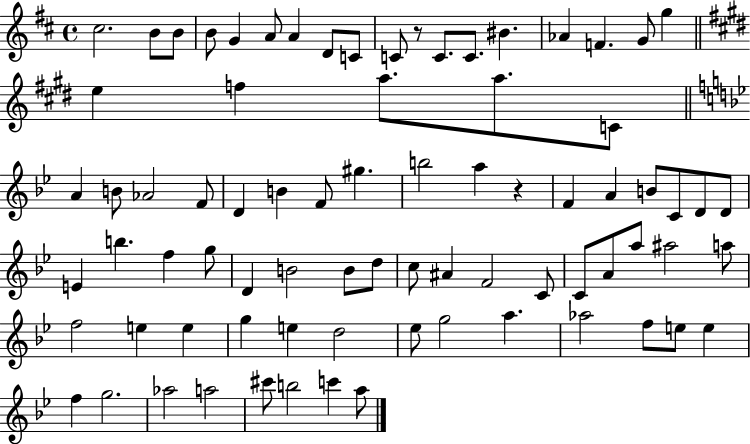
{
  \clef treble
  \time 4/4
  \defaultTimeSignature
  \key d \major
  cis''2. b'8 b'8 | b'8 g'4 a'8 a'4 d'8 c'8 | c'8 r8 c'8. c'8. bis'4. | aes'4 f'4. g'8 g''4 | \break \bar "||" \break \key e \major e''4 f''4 a''8. a''8. c'8 | \bar "||" \break \key g \minor a'4 b'8 aes'2 f'8 | d'4 b'4 f'8 gis''4. | b''2 a''4 r4 | f'4 a'4 b'8 c'8 d'8 d'8 | \break e'4 b''4. f''4 g''8 | d'4 b'2 b'8 d''8 | c''8 ais'4 f'2 c'8 | c'8 a'8 a''8 ais''2 a''8 | \break f''2 e''4 e''4 | g''4 e''4 d''2 | ees''8 g''2 a''4. | aes''2 f''8 e''8 e''4 | \break f''4 g''2. | aes''2 a''2 | cis'''8 b''2 c'''4 a''8 | \bar "|."
}